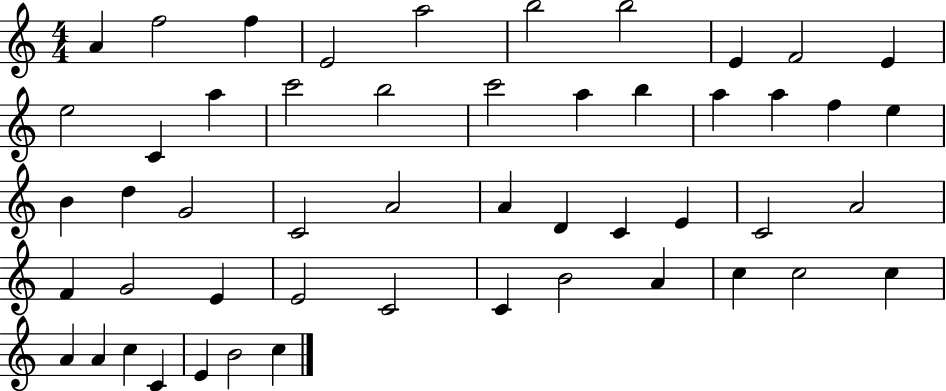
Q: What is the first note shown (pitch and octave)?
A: A4